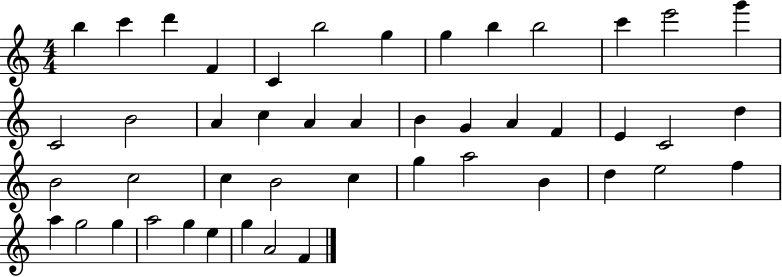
X:1
T:
M:4/4
L:1/8
K:C
b2 c'2 d'2 F2 | C2 b4 g2 | g2 b2 b4 | c'2 e'4 g'2 |
C4 B4 | A2 c2 A2 A2 | B2 G2 A2 F2 | E2 C4 d2 |
B4 c4 | c2 B4 c2 | g2 a4 B2 | d2 e4 f2 |
a2 g4 g2 | a4 g2 e2 | g2 A4 F2 |]